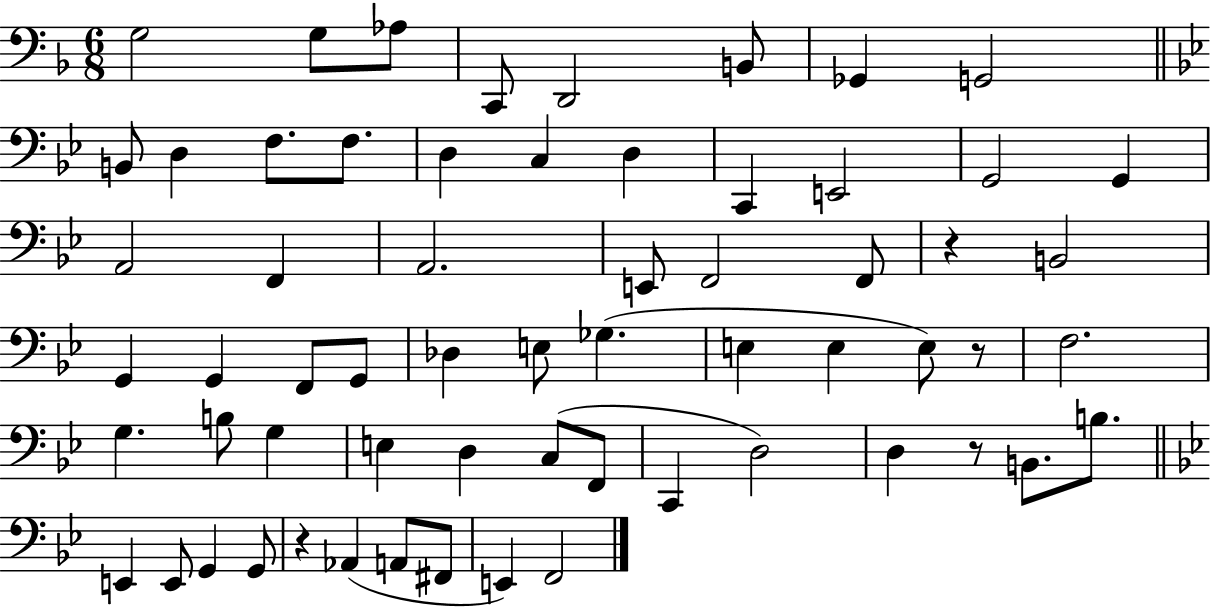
{
  \clef bass
  \numericTimeSignature
  \time 6/8
  \key f \major
  g2 g8 aes8 | c,8 d,2 b,8 | ges,4 g,2 | \bar "||" \break \key g \minor b,8 d4 f8. f8. | d4 c4 d4 | c,4 e,2 | g,2 g,4 | \break a,2 f,4 | a,2. | e,8 f,2 f,8 | r4 b,2 | \break g,4 g,4 f,8 g,8 | des4 e8 ges4.( | e4 e4 e8) r8 | f2. | \break g4. b8 g4 | e4 d4 c8( f,8 | c,4 d2) | d4 r8 b,8. b8. | \break \bar "||" \break \key bes \major e,4 e,8 g,4 g,8 | r4 aes,4( a,8 fis,8 | e,4) f,2 | \bar "|."
}